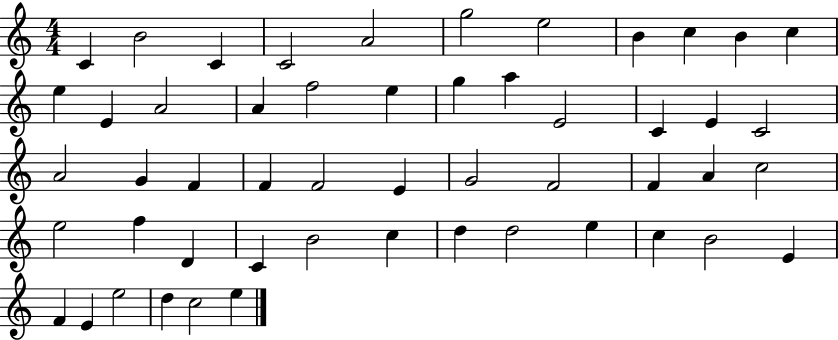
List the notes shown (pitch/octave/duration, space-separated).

C4/q B4/h C4/q C4/h A4/h G5/h E5/h B4/q C5/q B4/q C5/q E5/q E4/q A4/h A4/q F5/h E5/q G5/q A5/q E4/h C4/q E4/q C4/h A4/h G4/q F4/q F4/q F4/h E4/q G4/h F4/h F4/q A4/q C5/h E5/h F5/q D4/q C4/q B4/h C5/q D5/q D5/h E5/q C5/q B4/h E4/q F4/q E4/q E5/h D5/q C5/h E5/q